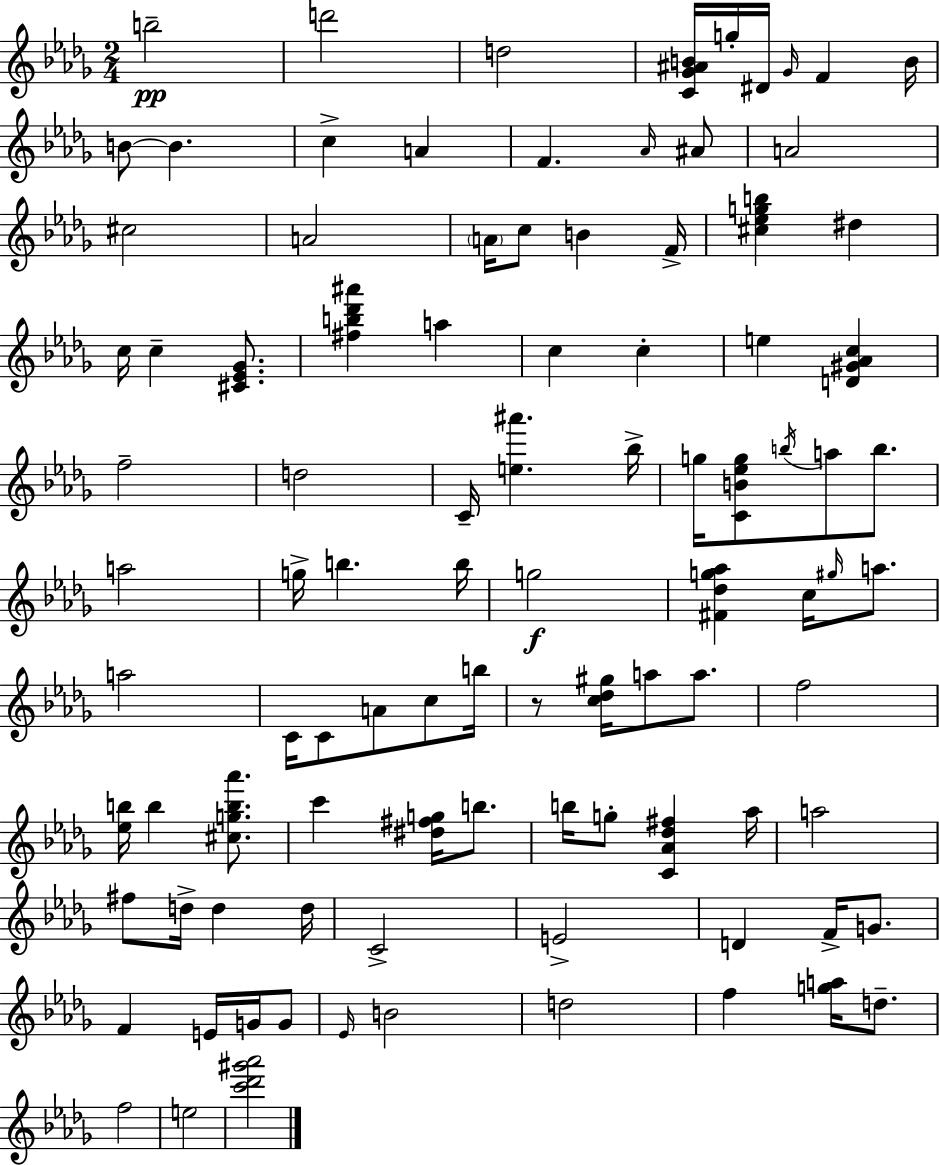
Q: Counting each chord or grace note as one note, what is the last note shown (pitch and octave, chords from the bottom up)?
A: [C6,Db6,G#6,Ab6]